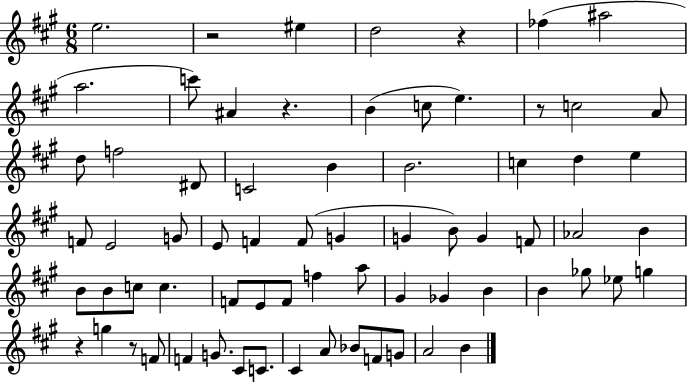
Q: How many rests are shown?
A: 6